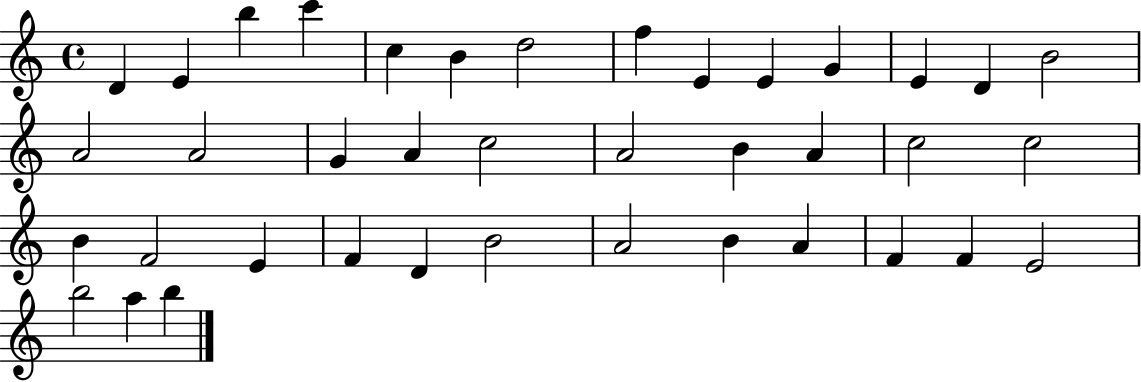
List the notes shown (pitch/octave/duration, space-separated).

D4/q E4/q B5/q C6/q C5/q B4/q D5/h F5/q E4/q E4/q G4/q E4/q D4/q B4/h A4/h A4/h G4/q A4/q C5/h A4/h B4/q A4/q C5/h C5/h B4/q F4/h E4/q F4/q D4/q B4/h A4/h B4/q A4/q F4/q F4/q E4/h B5/h A5/q B5/q